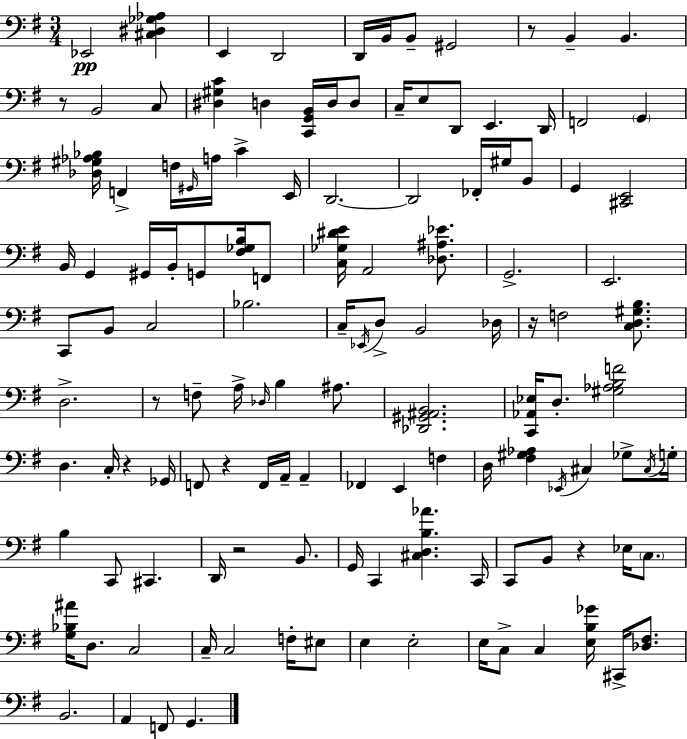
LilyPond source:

{
  \clef bass
  \numericTimeSignature
  \time 3/4
  \key e \minor
  ees,2\pp <cis dis ges aes>4 | e,4 d,2 | d,16 b,16 b,8-- gis,2 | r8 b,4-- b,4. | \break r8 b,2 c8 | <dis gis c'>4 d4 <c, g, b,>16 d16 d8 | c16-- e8 d,8 e,4. d,16 | f,2 \parenthesize g,4 | \break <des gis aes bes>16 f,4-> f16 \grace { gis,16 } a16 c'4-> e,16 | d,2.~ | d,2 fes,16-. gis16 b,8 | g,4 <cis, e,>2 | \break b,16 g,4 gis,16 b,16-. g,8 <fis ges b>16 f,8 | <c ges dis' e'>16 a,2 <des ais ees'>8. | g,2.-> | e,2. | \break c,8 b,8 c2 | bes2. | c16-- \acciaccatura { ees,16 } d8-> b,2 des16 | r16 f2 <c d gis b>8. | \break d2.-> | r8 f8-- a16-> \grace { des16 } b4 ais8. | <des, gis, ais, b,>2. | <c, aes, ees>16 d8.-. <gis aes b f'>2 | \break d4. c16-. r4 ges,16 | f,8 r4 f,16 a,16-- a,4-- | fes,4 e,4 f4 | d16 <fis gis aes>4 \acciaccatura { ees,16 } cis4 ges8-> \acciaccatura { cis16 } g16-. | \break b4 c,8 cis,4. | d,16 r2 b,8. | g,16 c,4 <cis d b aes'>4. c,16 | c,8 b,8 r4 ees16 \parenthesize c8. | \break <g bes ais'>16 d8. c2 | c16-- c2 f16-. eis8 | e4 e2-. | e16 c8-> c4 <e b ges'>16 cis,16-> <des fis>8. | \break b,2. | a,4 f,8 g,4. | \bar "|."
}